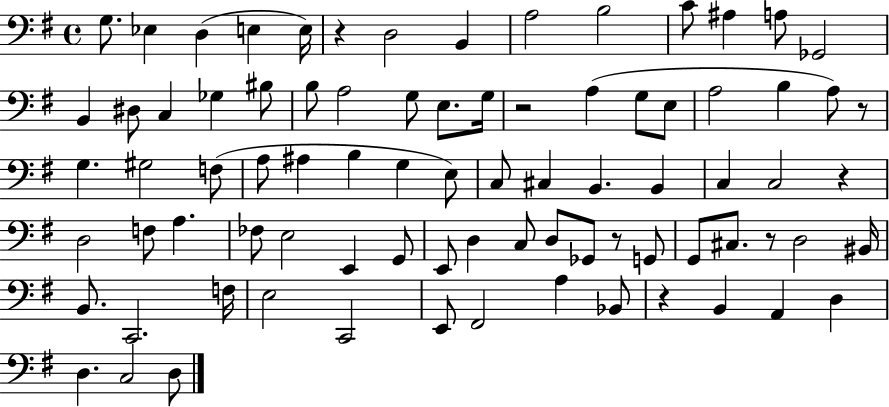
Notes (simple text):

G3/e. Eb3/q D3/q E3/q E3/s R/q D3/h B2/q A3/h B3/h C4/e A#3/q A3/e Gb2/h B2/q D#3/e C3/q Gb3/q B#3/e B3/e A3/h G3/e E3/e. G3/s R/h A3/q G3/e E3/e A3/h B3/q A3/e R/e G3/q. G#3/h F3/e A3/e A#3/q B3/q G3/q E3/e C3/e C#3/q B2/q. B2/q C3/q C3/h R/q D3/h F3/e A3/q. Fb3/e E3/h E2/q G2/e E2/e D3/q C3/e D3/e Gb2/e R/e G2/e G2/e C#3/e. R/e D3/h B#2/s B2/e. C2/h. F3/s E3/h C2/h E2/e F#2/h A3/q Bb2/e R/q B2/q A2/q D3/q D3/q. C3/h D3/e